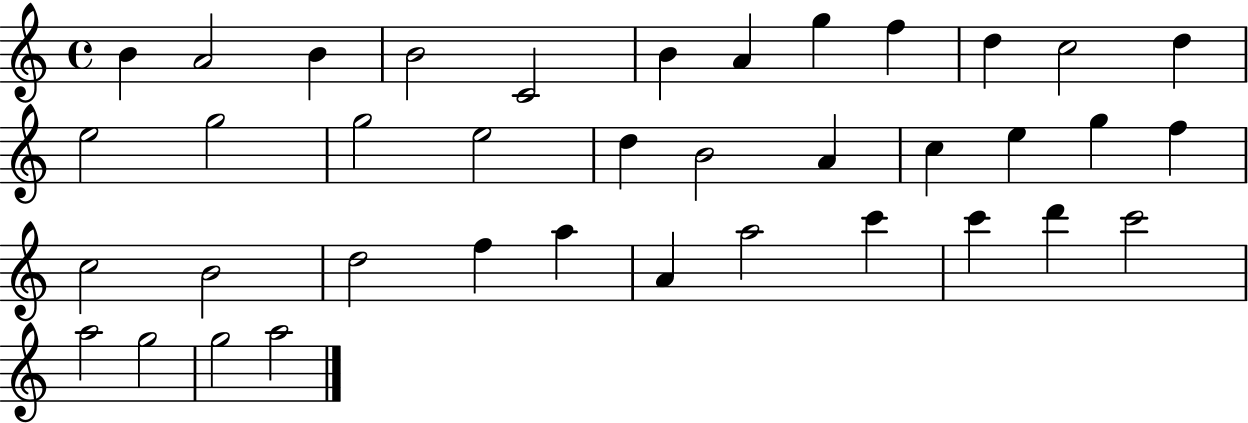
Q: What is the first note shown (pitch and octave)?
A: B4